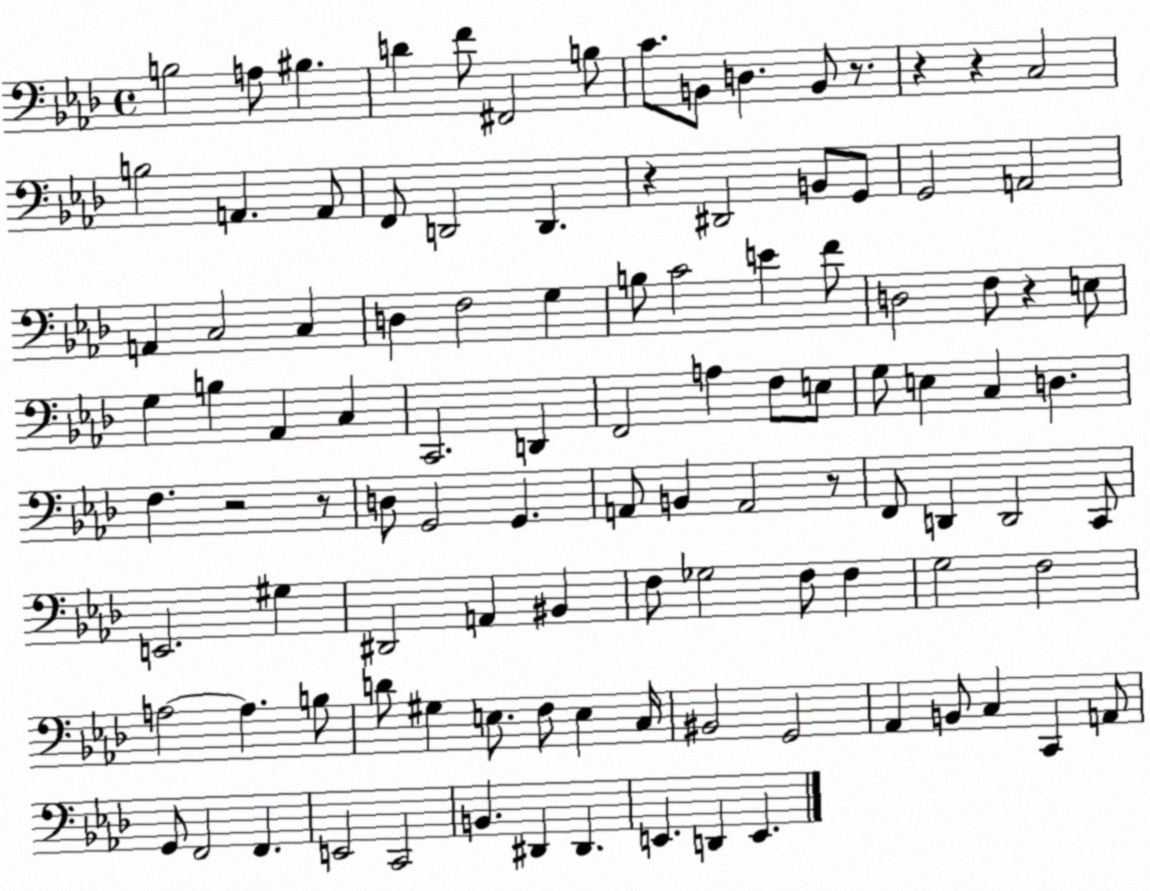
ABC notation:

X:1
T:
M:C
L:1/8
K:Ab clef=bass
=B,4 =A, ^B,3 | =D2 F ^F,,4 =B, | C3/2 =B,, =D,3 =B,, z3/2 | z2 z2 C,4 |
=B,4 =A,,3 =A,, | F,, =D,,4 =D,,3 | z2 ^D,,4 =B,, G,, | G,,4 =A,,4 |
=A,,2 C,4 C,2 | =D,2 F,4 G,2 | =B, C4 =E2 F | =D,4 F, z2 =E, |
G,2 =B,2 A,,2 C,2 | C,,6 =D,,2 | F,,4 =A,2 F, =E, | G, =E,2 C,2 =D,3 |
F,3 z4 z | =D, G,,4 G,,3 | =A,, =B,,2 =A,,4 z | F,, =D,,2 =D,,4 C,, |
=E,,6 ^G,2 | ^D,,4 =A,,2 ^B,,2 | F, _G,4 F, F,2 | G,4 F,4 |
=A,4- =A,3 =B, | =D ^G,2 =E,3/2 F, =E,2 C,/2 | ^B,,4 G,,4 | A,,2 =B,, C,2 C,,2 =A,, |
G,, F,,4 F,,3 | =E,,4 C,,4 | =B,,3 ^D,,2 ^D,,3 | =E,,3 =D,,2 =E,,3 |]